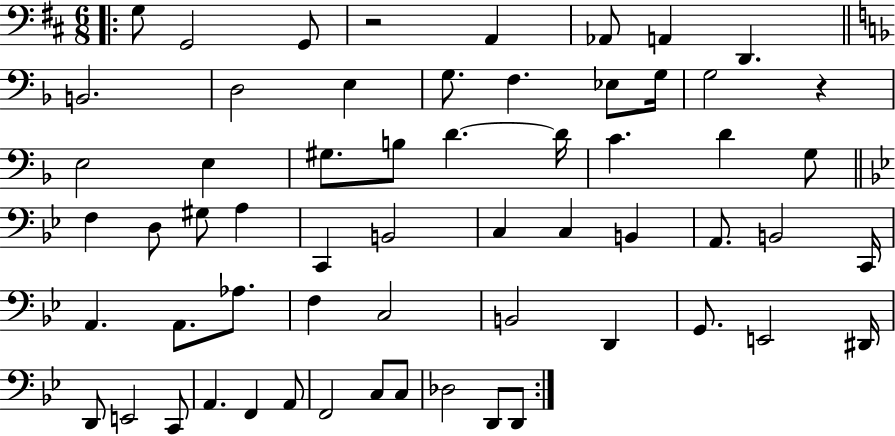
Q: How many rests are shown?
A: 2